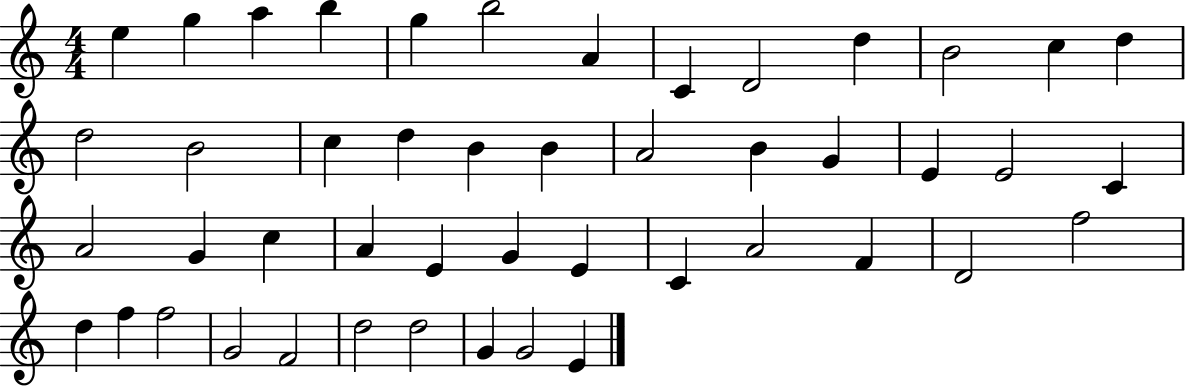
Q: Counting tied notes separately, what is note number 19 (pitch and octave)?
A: B4